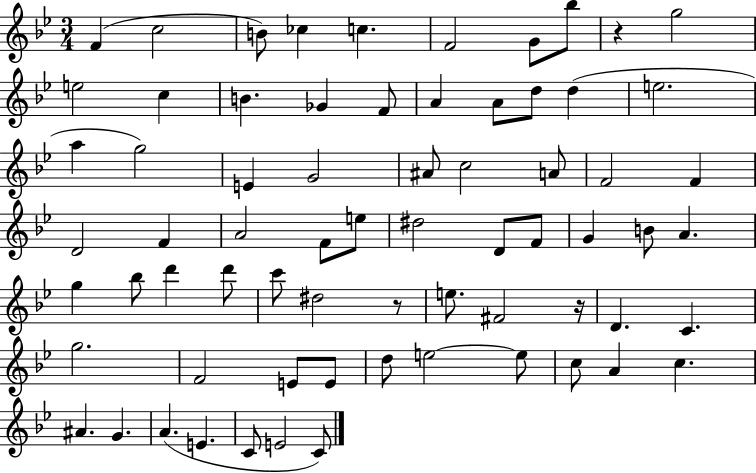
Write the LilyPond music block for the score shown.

{
  \clef treble
  \numericTimeSignature
  \time 3/4
  \key bes \major
  f'4( c''2 | b'8) ces''4 c''4. | f'2 g'8 bes''8 | r4 g''2 | \break e''2 c''4 | b'4. ges'4 f'8 | a'4 a'8 d''8 d''4( | e''2. | \break a''4 g''2) | e'4 g'2 | ais'8 c''2 a'8 | f'2 f'4 | \break d'2 f'4 | a'2 f'8 e''8 | dis''2 d'8 f'8 | g'4 b'8 a'4. | \break g''4 bes''8 d'''4 d'''8 | c'''8 dis''2 r8 | e''8. fis'2 r16 | d'4. c'4. | \break g''2. | f'2 e'8 e'8 | d''8 e''2~ e''8 | c''8 a'4 c''4. | \break ais'4. g'4. | a'4.( e'4. | c'8 e'2 c'8) | \bar "|."
}